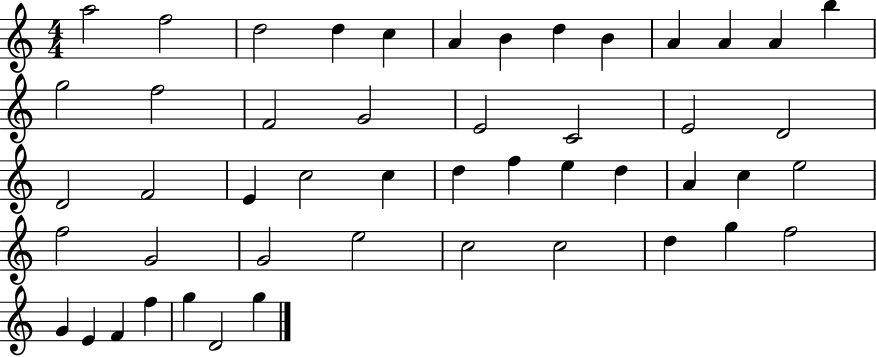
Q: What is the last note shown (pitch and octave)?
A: G5